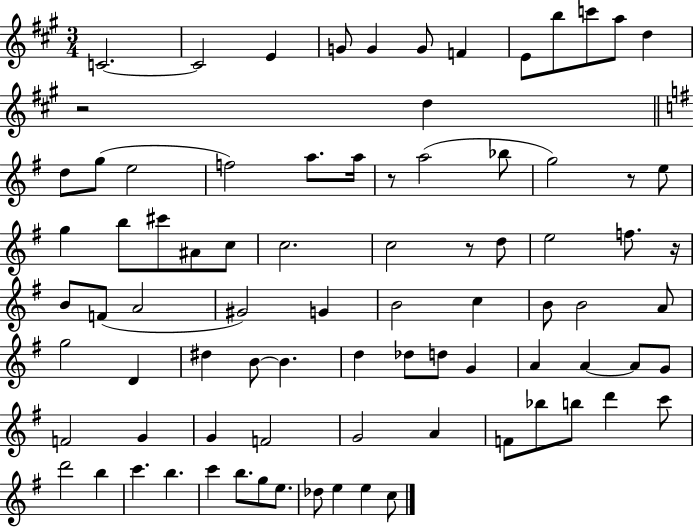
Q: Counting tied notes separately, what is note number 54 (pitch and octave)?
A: A4